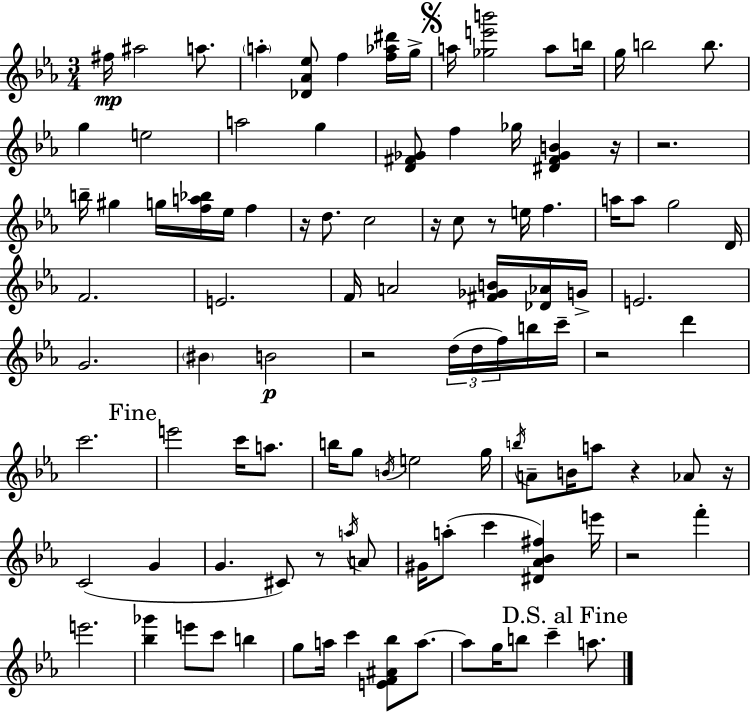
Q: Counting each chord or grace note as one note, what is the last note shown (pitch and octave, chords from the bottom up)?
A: A5